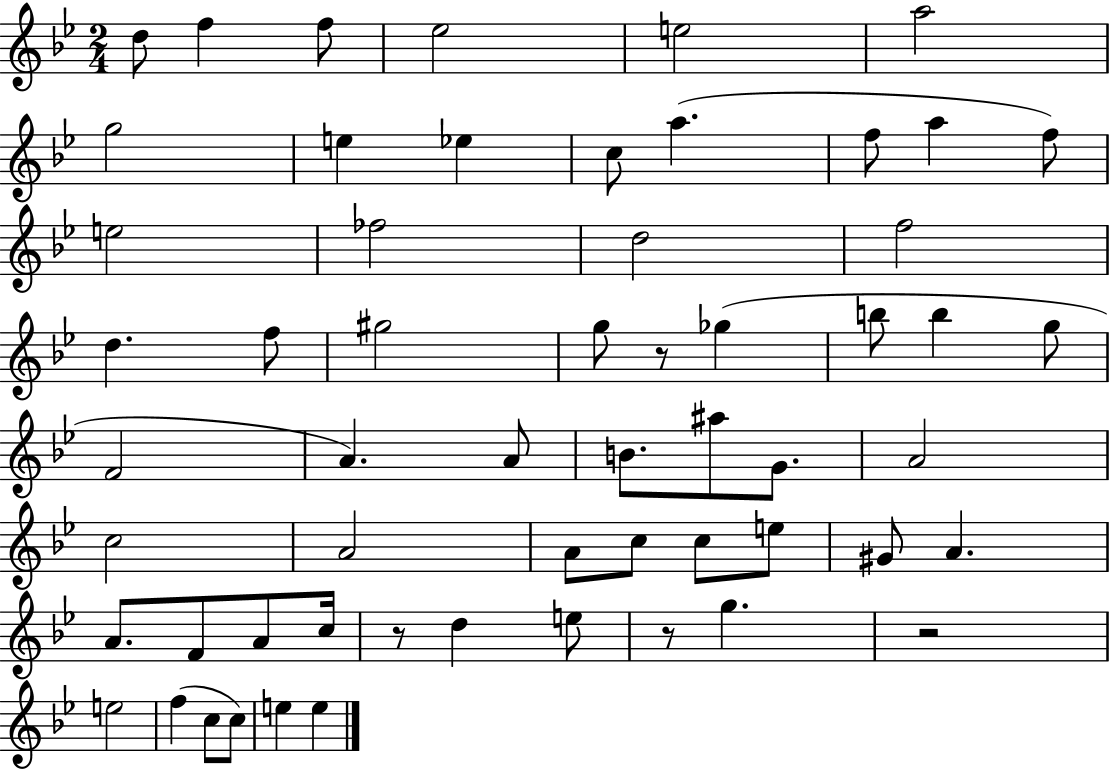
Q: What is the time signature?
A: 2/4